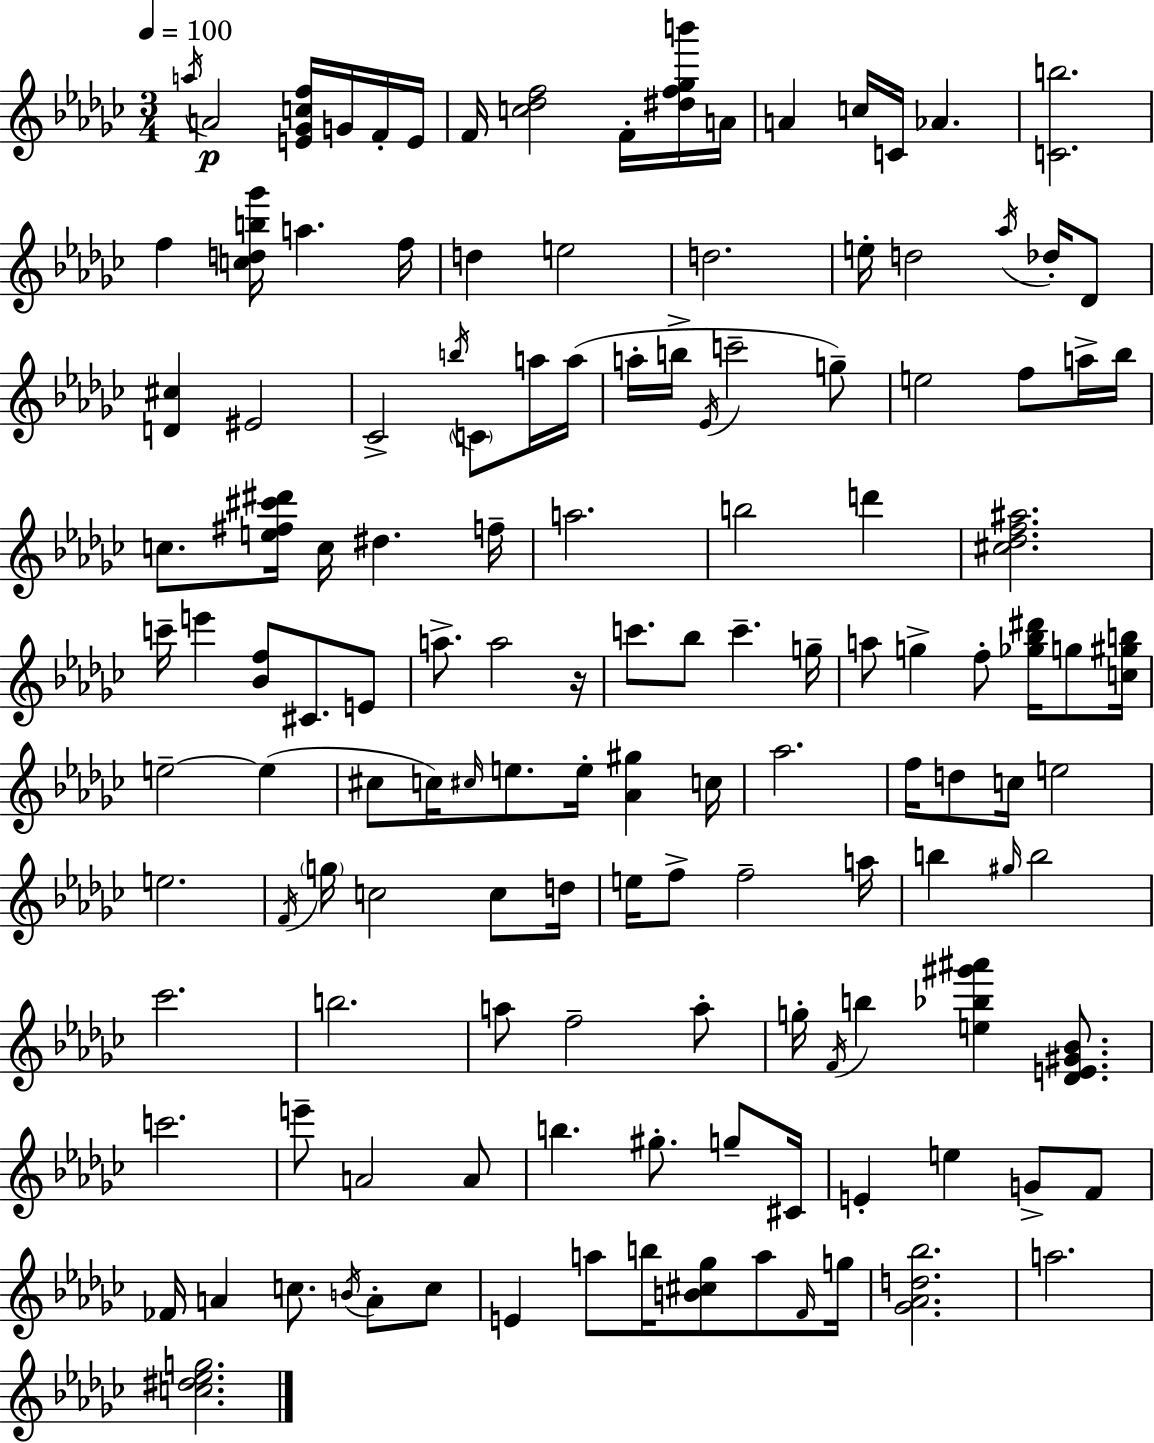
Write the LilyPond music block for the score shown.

{
  \clef treble
  \numericTimeSignature
  \time 3/4
  \key ees \minor
  \tempo 4 = 100
  \acciaccatura { a''16 }\p a'2 <e' ges' c'' f''>16 g'16 f'16-. e'16 | f'16 <c'' des'' f''>2 f'16-. <dis'' f'' ges'' b'''>16 a'16 | a'4 c''16 c'16 aes'4. | <c' b''>2. | \break f''4 <c'' d'' b'' ges'''>16 a''4. f''16 | d''4 e''2 | d''2. | e''16-. d''2 \acciaccatura { aes''16 } des''16-. des'8 | \break <d' cis''>4 eis'2 | ces'2-> \acciaccatura { b''16 } \parenthesize c'8 a''16 a''16( | a''16-. b''16-> \acciaccatura { ees'16 } c'''2-- g''8--) | e''2 f''8 a''16-> bes''16 | \break c''8. <e'' fis'' cis''' dis'''>16 c''16 dis''4. f''16-- | a''2. | b''2 d'''4 | <cis'' des'' f'' ais''>2. | \break c'''16-- e'''4 <bes' f''>8 cis'8. e'8 | a''8.-> a''2 r16 | c'''8. bes''8 c'''4.-- g''16-- | a''8 g''4-> f''8-. <ges'' bes'' dis'''>16 g''8 <c'' gis'' b''>16 | \break e''2--~ e''4( | cis''8 c''16) \grace { cis''16 } e''8. e''16-. <aes' gis''>4 c''16 | aes''2. | f''16 d''8 c''16 e''2 | \break e''2. | \acciaccatura { f'16 } \parenthesize g''16 c''2 c''8 d''16 | e''16 f''8-> f''2-- a''16 | b''4 \grace { gis''16 } b''2 | \break ces'''2. | b''2. | a''8 f''2-- a''8-. | g''16-. \acciaccatura { f'16 } b''4 <e'' bes'' gis''' ais'''>4 <des' e' gis' bes'>8. | \break c'''2. | e'''8-- a'2 a'8 | b''4. gis''8.-. g''8-- cis'16 | e'4-. e''4 g'8-> f'8 | \break fes'16 a'4 c''8. \acciaccatura { b'16 } a'8-. c''8 | e'4 a''8 b''16 <b' cis'' ges''>8 a''8 \grace { f'16 } g''16 | <ges' aes' d'' bes''>2. | a''2. | \break <c'' dis'' ees'' g''>2. | \bar "|."
}